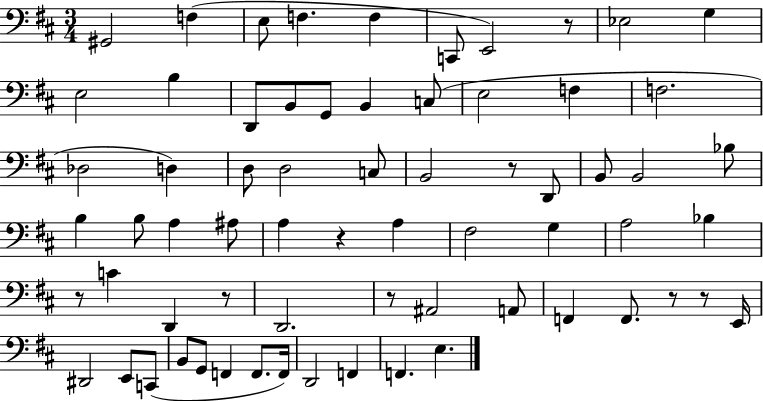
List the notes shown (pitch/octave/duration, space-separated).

G#2/h F3/q E3/e F3/q. F3/q C2/e E2/h R/e Eb3/h G3/q E3/h B3/q D2/e B2/e G2/e B2/q C3/e E3/h F3/q F3/h. Db3/h D3/q D3/e D3/h C3/e B2/h R/e D2/e B2/e B2/h Bb3/e B3/q B3/e A3/q A#3/e A3/q R/q A3/q F#3/h G3/q A3/h Bb3/q R/e C4/q D2/q R/e D2/h. R/e A#2/h A2/e F2/q F2/e. R/e R/e E2/s D#2/h E2/e C2/e B2/e G2/e F2/q F2/e. F2/s D2/h F2/q F2/q. E3/q.